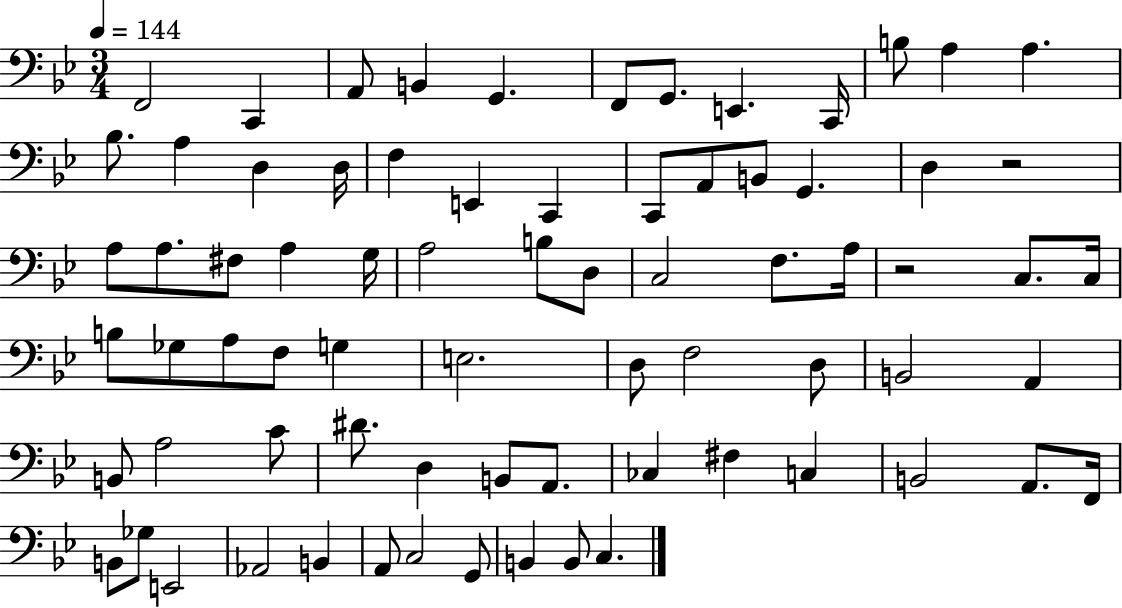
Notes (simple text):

F2/h C2/q A2/e B2/q G2/q. F2/e G2/e. E2/q. C2/s B3/e A3/q A3/q. Bb3/e. A3/q D3/q D3/s F3/q E2/q C2/q C2/e A2/e B2/e G2/q. D3/q R/h A3/e A3/e. F#3/e A3/q G3/s A3/h B3/e D3/e C3/h F3/e. A3/s R/h C3/e. C3/s B3/e Gb3/e A3/e F3/e G3/q E3/h. D3/e F3/h D3/e B2/h A2/q B2/e A3/h C4/e D#4/e. D3/q B2/e A2/e. Cb3/q F#3/q C3/q B2/h A2/e. F2/s B2/e Gb3/e E2/h Ab2/h B2/q A2/e C3/h G2/e B2/q B2/e C3/q.